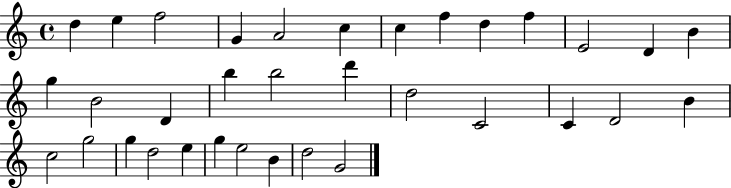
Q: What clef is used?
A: treble